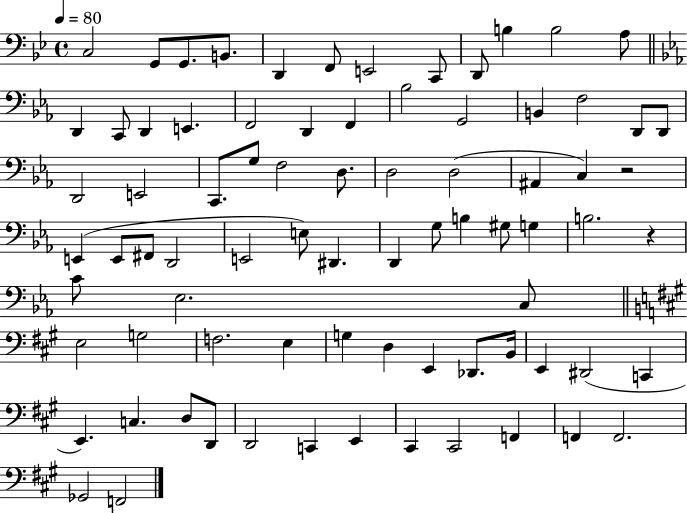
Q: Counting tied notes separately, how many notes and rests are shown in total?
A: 79